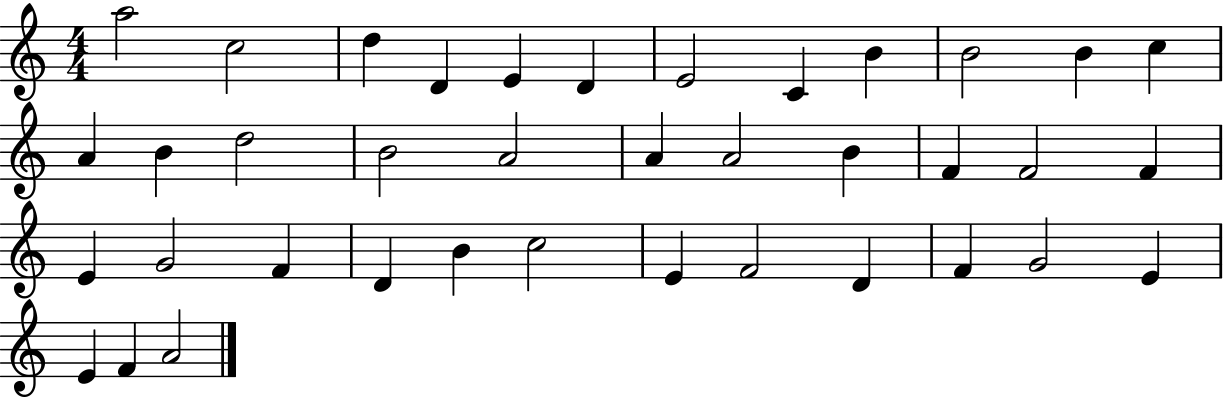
X:1
T:
M:4/4
L:1/8
K:C
a4 c4 | d2 D2 E2 D2 | E4 C2 B2 | B4 B2 c2 |
A2 B2 d4 | B4 A4 | A2 A4 B2 | F2 F4 F2 |
E2 G4 F2 | D2 B2 c4 | E2 F4 D2 | F2 G4 E2 |
E2 F2 A4 |]